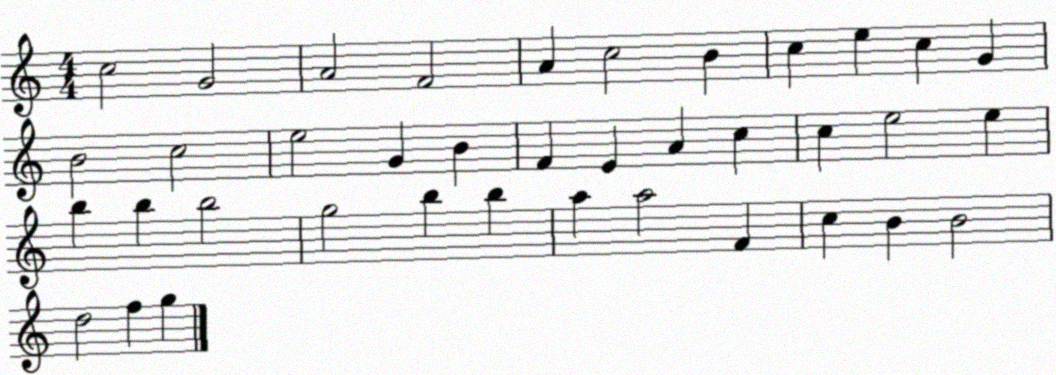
X:1
T:
M:4/4
L:1/8
K:C
c4 G4 | A4 F4 | A2 c4 B2 | c2 e2 c2 G2 |
B4 c4 | e4 G2 B2 | F2 E2 A2 c2 | c2 e4 e2 |
b2 b2 b4 | g4 b2 b2 | a2 a4 F2 | c2 B2 B4 |
d4 f2 g2 |]